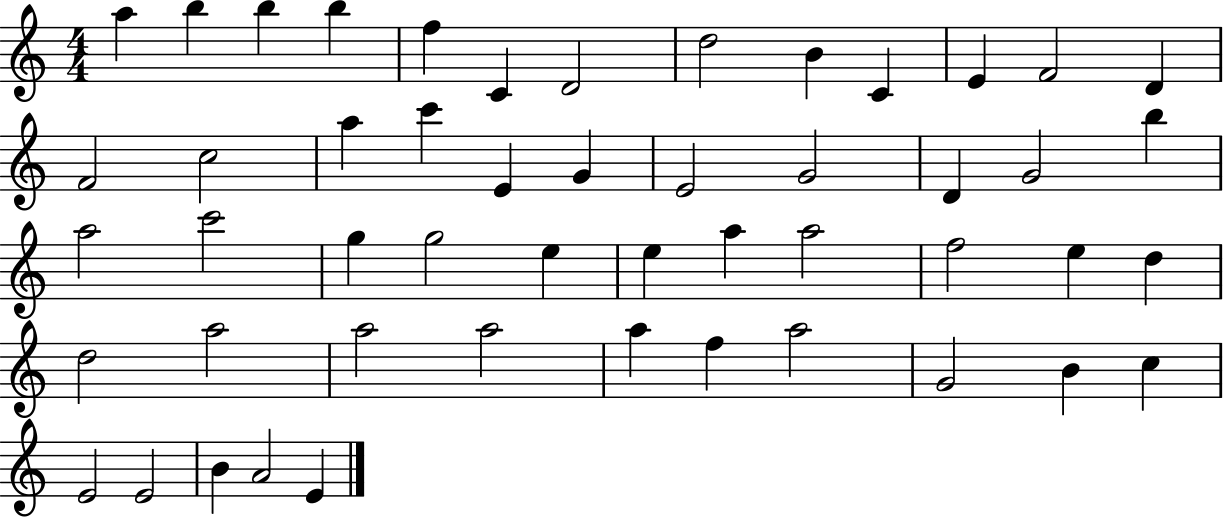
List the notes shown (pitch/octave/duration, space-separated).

A5/q B5/q B5/q B5/q F5/q C4/q D4/h D5/h B4/q C4/q E4/q F4/h D4/q F4/h C5/h A5/q C6/q E4/q G4/q E4/h G4/h D4/q G4/h B5/q A5/h C6/h G5/q G5/h E5/q E5/q A5/q A5/h F5/h E5/q D5/q D5/h A5/h A5/h A5/h A5/q F5/q A5/h G4/h B4/q C5/q E4/h E4/h B4/q A4/h E4/q